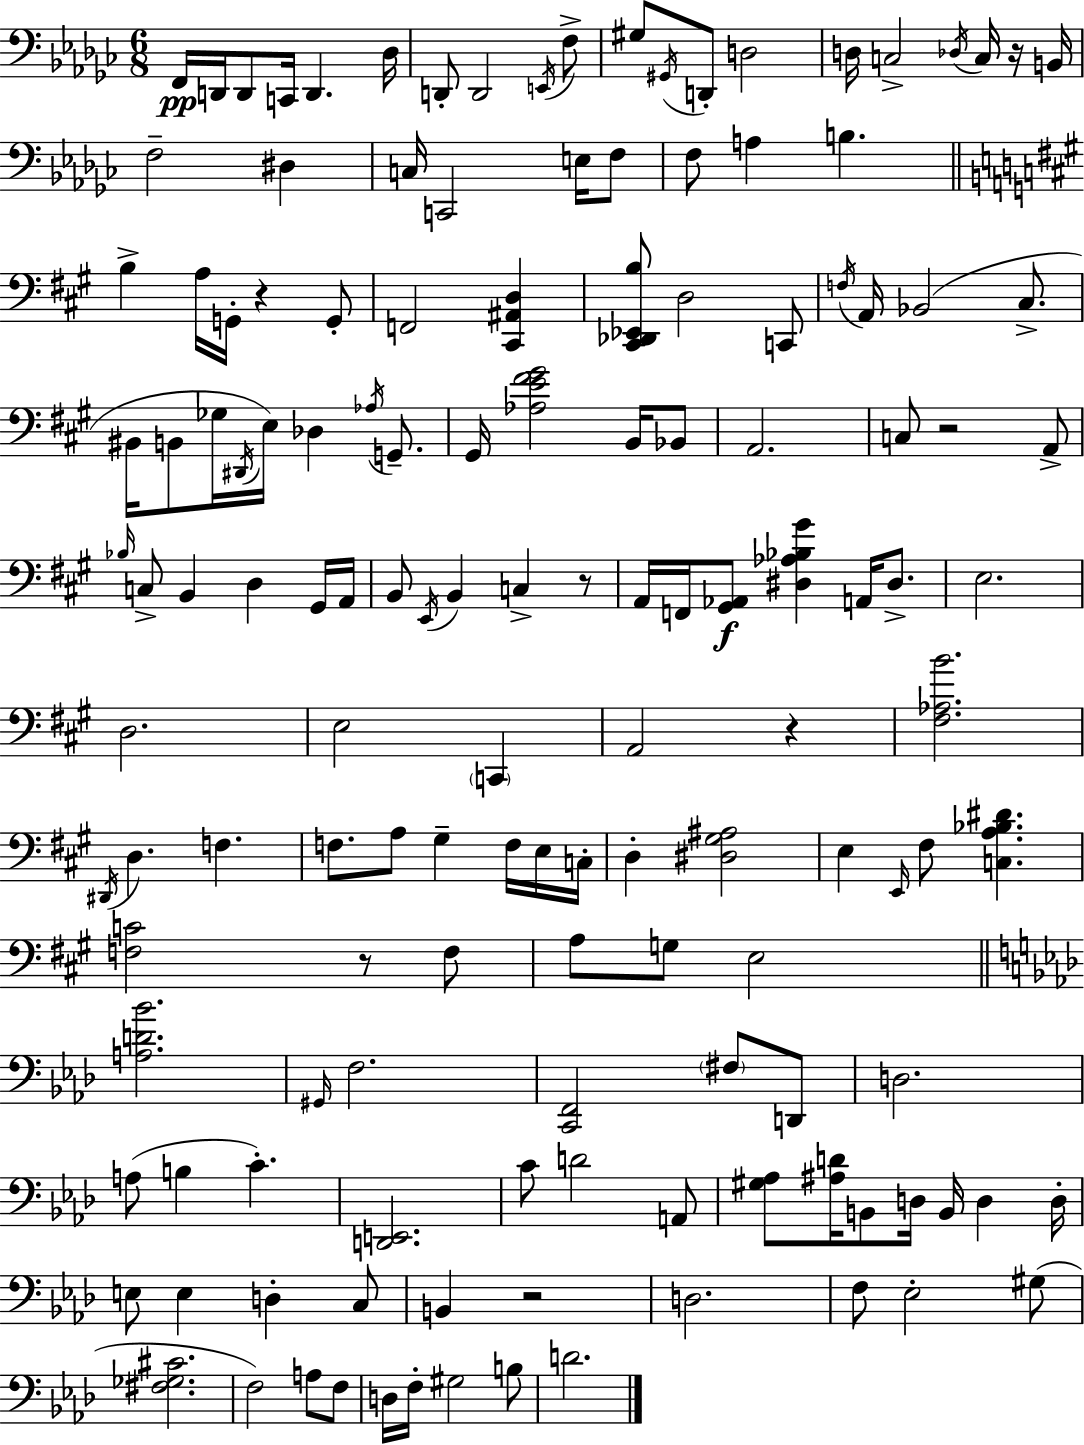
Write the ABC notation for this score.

X:1
T:
M:6/8
L:1/8
K:Ebm clef=bass
!pp!F,,/2 =D,,/2 =D,, =C,,/2 =D,,3 _D,/2 | .=D,, =D,,4 {/=E,,/2} !accent!F, | ^G, {/^G,,/2} .=D,, =D,4 | =D,/2 !accent!=C,4 {/_D,/2} =C,/2 z/2 =B,,/2 |
!tenuto!F,4 ^D,2 | =C,/2 =C,,4 =E,/2 F, | F, =A,2 =B,3 ||
K:A clef=bass
!accent!B,2 A,/2 .=G,,/2 z2 .=G,, | =F,,4 [C,,^A,,D,]2 | [C,,_D,,_E,,B,] =D,4 =C,, | {/=F,/2} A,,/2 (_B,,4 !accent!C,3/2 |
^B,,/2 =B,, _G,/2 {/^D,,/2} E,/2) _D,2 {/_A,/2} !tenuto!=G,,3/2 | G,,/2 [_A,EFG]4 B,,/2 _B,, | A,,6 | =C, z4 !accent!A,, |
{_B,/2} !accent!=C, =B,,2 D,2 G,,/2 A,,/2 | B,, {/E,,/2} B,,2 !accent!=C,2 z | A,,/2 =F,,/2 !f![G,,_A,,] [^D,_A,_B,G]2 =A,,/2 !accent!^D,3/2 | E,6 |
D,6 | E,4 =C,,2 | A,,4 z2 | [F,_A,B]6 |
{/^D,,/2} =D,3 =F,3 | =F,3/2 A, !tenuto!G,2 =F,/2 E,/2 .=C,/2 | .D,2 [^D,G,^A,]4 | E,2 {E,,/2} F, [=C,A,_B,^D]3 |
[=F,=C]4 z =F, | A, =G, E,4 ||
K:Fm clef=bass
[=A,=DB]6 | {^G,,/2} F,6 | [C,,F,,]4 ^F, =D,, | =D,6 |
(=A, =B,2 .C3) | [=D,,=E,,]6 | C =D4 =A,, | [^G,A,] [^A,=D]/2 =B,, =D,/2 =B,,/2 =D,2 .=D,/2 |
=E, =E,2 .=D,2 C, | =B,,2 z4 | =D,6 | F, .E,4 (^G, |
[^F,_G,^C]6 | F,4) =A, F, | =D,/2 .F,/2 ^G,4 =B, | =D6 |]